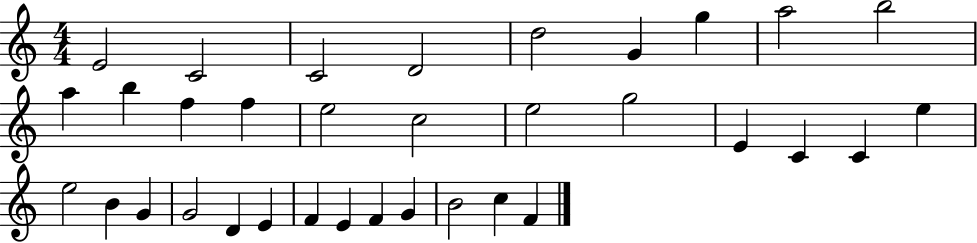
E4/h C4/h C4/h D4/h D5/h G4/q G5/q A5/h B5/h A5/q B5/q F5/q F5/q E5/h C5/h E5/h G5/h E4/q C4/q C4/q E5/q E5/h B4/q G4/q G4/h D4/q E4/q F4/q E4/q F4/q G4/q B4/h C5/q F4/q